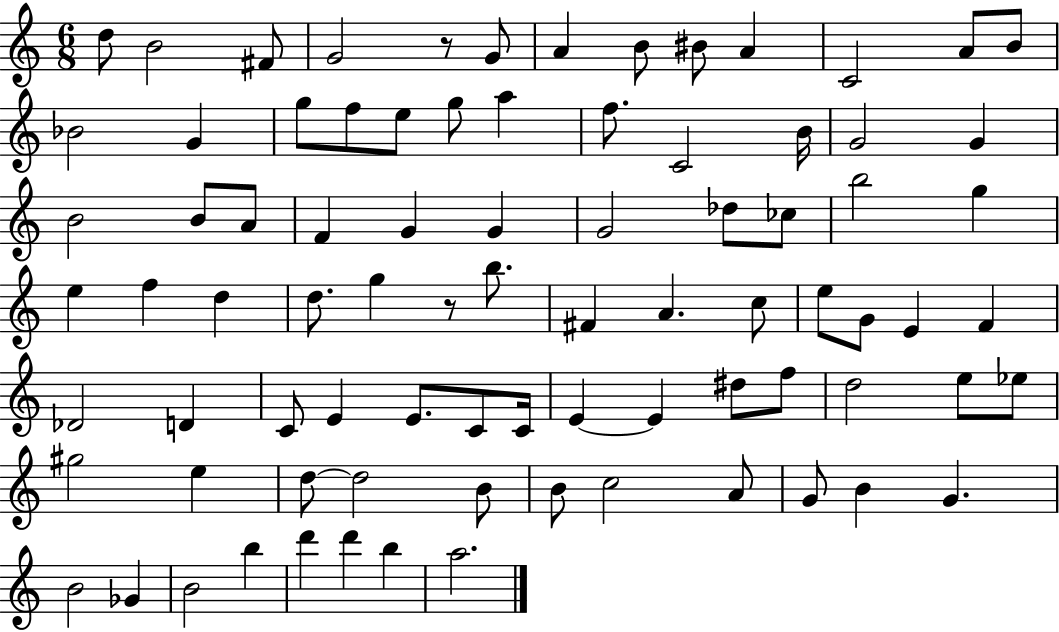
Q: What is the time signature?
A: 6/8